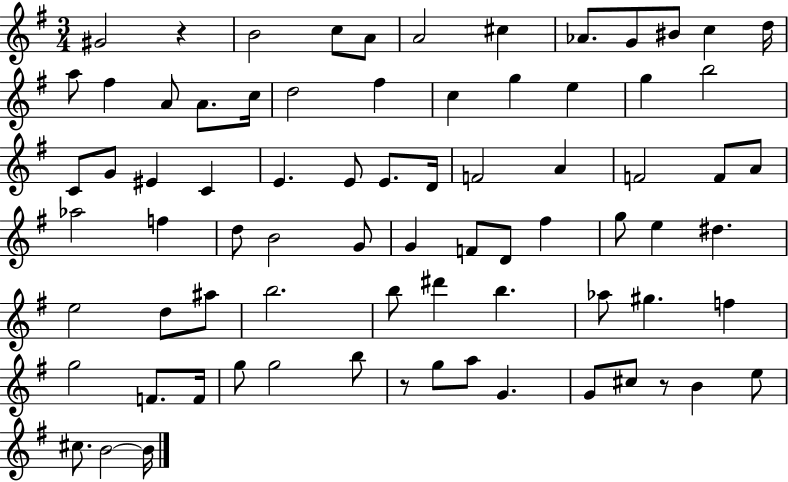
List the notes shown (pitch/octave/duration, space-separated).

G#4/h R/q B4/h C5/e A4/e A4/h C#5/q Ab4/e. G4/e B#4/e C5/q D5/s A5/e F#5/q A4/e A4/e. C5/s D5/h F#5/q C5/q G5/q E5/q G5/q B5/h C4/e G4/e E#4/q C4/q E4/q. E4/e E4/e. D4/s F4/h A4/q F4/h F4/e A4/e Ab5/h F5/q D5/e B4/h G4/e G4/q F4/e D4/e F#5/q G5/e E5/q D#5/q. E5/h D5/e A#5/e B5/h. B5/e D#6/q B5/q. Ab5/e G#5/q. F5/q G5/h F4/e. F4/s G5/e G5/h B5/e R/e G5/e A5/e G4/q. G4/e C#5/e R/e B4/q E5/e C#5/e. B4/h B4/s